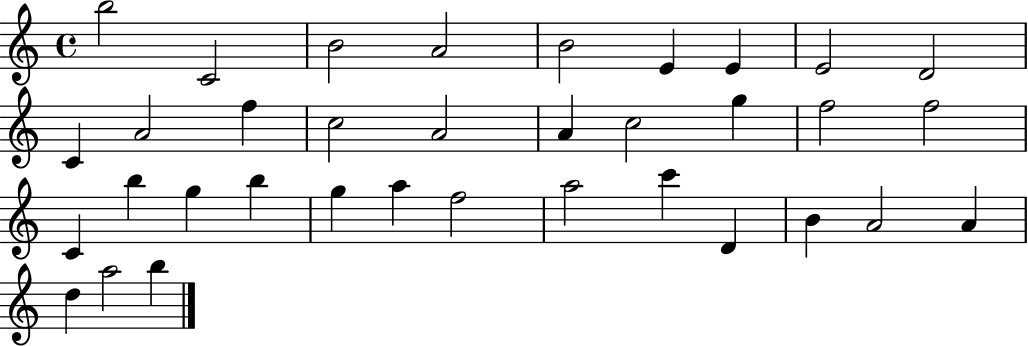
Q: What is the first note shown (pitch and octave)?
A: B5